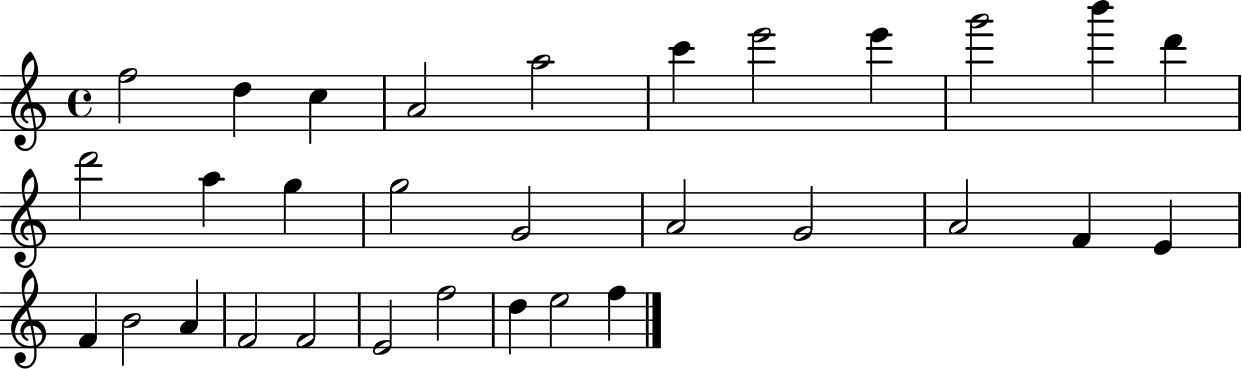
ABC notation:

X:1
T:
M:C
L:1/8
K:C
f4 d2 c2 | A4 a4 | c'2 e'4 e'2 | g'4 b'2 d'2 |
d'4 a2 g2 | g4 G4 | A4 G4 | A4 F2 E2 |
F2 B4 A2 | F4 F4 | E4 f4 | d2 e4 f2 |]